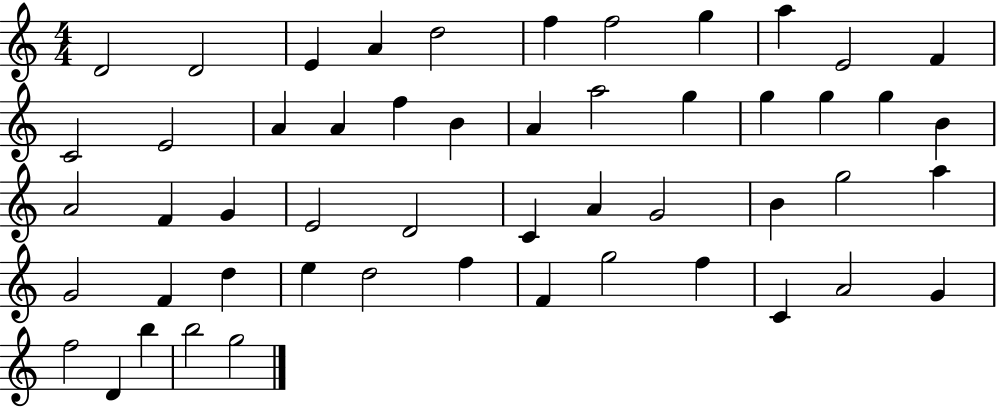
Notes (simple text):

D4/h D4/h E4/q A4/q D5/h F5/q F5/h G5/q A5/q E4/h F4/q C4/h E4/h A4/q A4/q F5/q B4/q A4/q A5/h G5/q G5/q G5/q G5/q B4/q A4/h F4/q G4/q E4/h D4/h C4/q A4/q G4/h B4/q G5/h A5/q G4/h F4/q D5/q E5/q D5/h F5/q F4/q G5/h F5/q C4/q A4/h G4/q F5/h D4/q B5/q B5/h G5/h